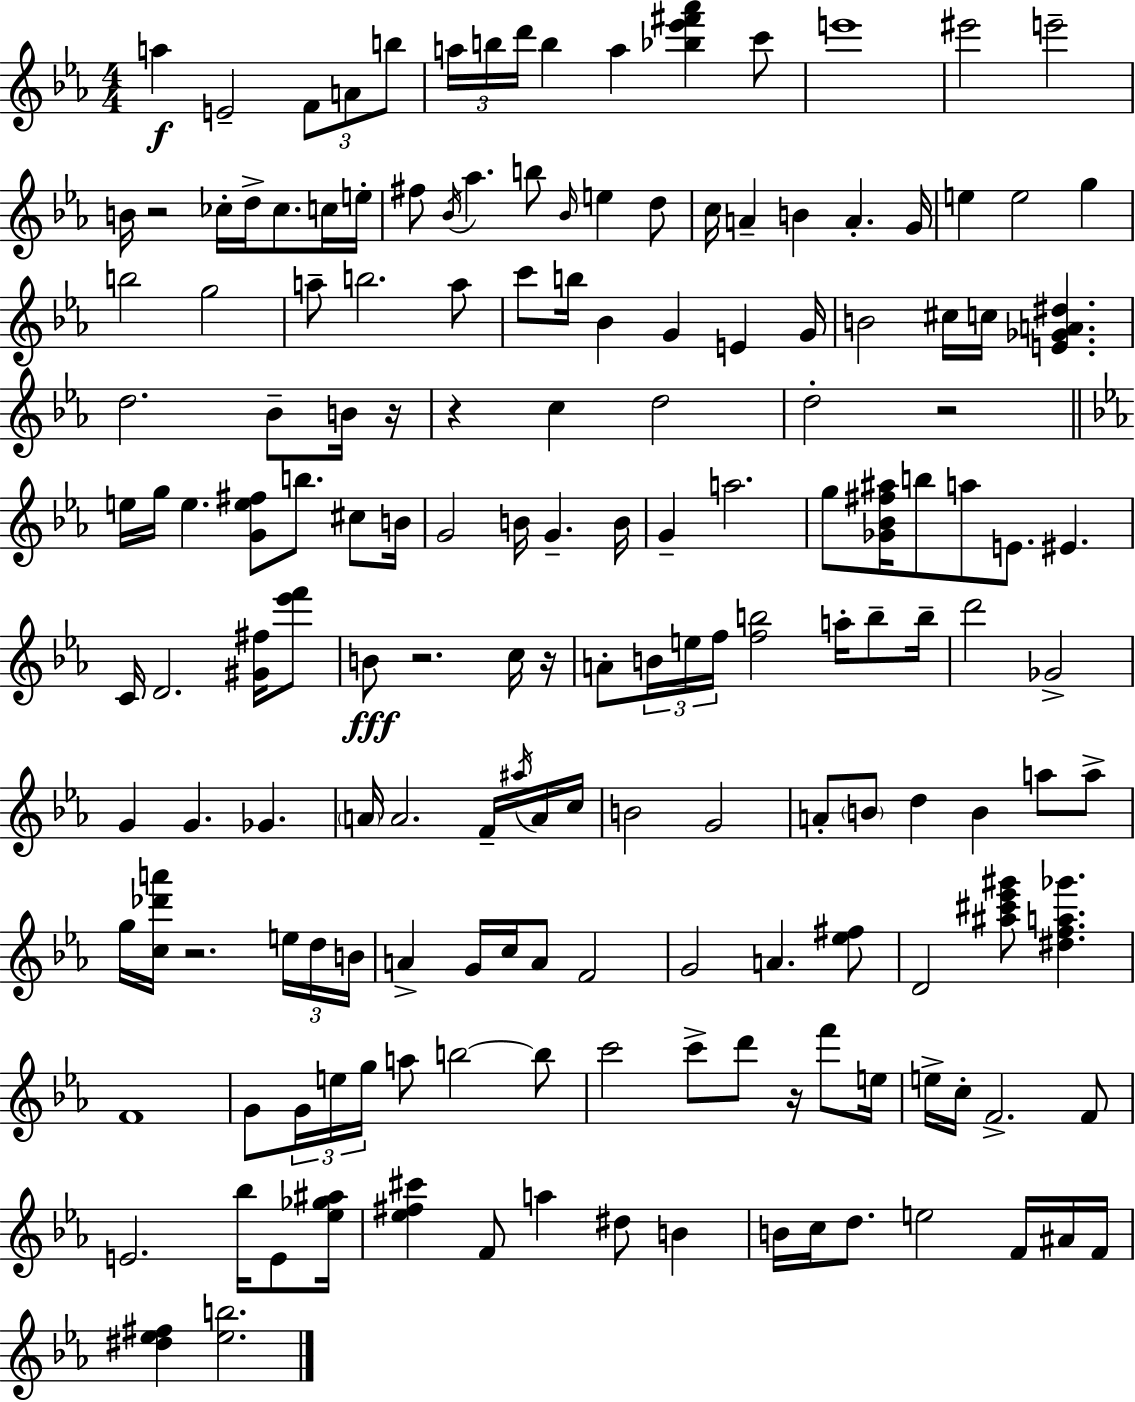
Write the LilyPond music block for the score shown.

{
  \clef treble
  \numericTimeSignature
  \time 4/4
  \key c \minor
  a''4\f e'2-- \tuplet 3/2 { f'8 a'8 b''8 } | \tuplet 3/2 { a''16 b''16 d'''16 } b''4 a''4 <bes'' ees''' fis''' aes'''>4 c'''8 | e'''1 | eis'''2 e'''2-- | \break b'16 r2 ces''16-. d''16-> ces''8. c''16 e''16-. | fis''8 \acciaccatura { bes'16 } aes''4. b''8 \grace { bes'16 } e''4 d''8 | c''16 a'4-- b'4 a'4.-. g'16 | e''4 e''2 g''4 | \break b''2 g''2 | a''8-- b''2. a''8 | c'''8 b''16 bes'4 g'4 e'4 g'16 | b'2 cis''16 c''16 <e' ges' a' dis''>4. | \break d''2. bes'8-- b'16 r16 | r4 c''4 d''2 | d''2-. r2 | \bar "||" \break \key ees \major e''16 g''16 e''4. <g' e'' fis''>8 b''8. cis''8 b'16 | g'2 b'16 g'4.-- b'16 | g'4-- a''2. | g''8 <ges' bes' fis'' ais''>16 b''8 a''8 e'8. eis'4. | \break c'16 d'2. <gis' fis''>16 <ees''' f'''>8 | b'8\fff r2. c''16 r16 | a'8-. \tuplet 3/2 { b'16 e''16 f''16 } <f'' b''>2 a''16-. b''8-- b''16-- | d'''2 ges'2-> | \break g'4 g'4. ges'4. | \parenthesize a'16 a'2. f'16-- \acciaccatura { ais''16 } a'16 c''16 | b'2 g'2 | a'8-. \parenthesize b'8 d''4 b'4 a''8 a''8-> | \break g''16 <c'' des''' a'''>16 r2. \tuplet 3/2 { e''16 d''16 b'16 } | a'4-> g'16 c''16 a'8 f'2 | g'2 a'4. <ees'' fis''>8 | d'2 <ais'' cis''' ees''' gis'''>8 <dis'' f'' a'' ges'''>4. | \break f'1 | g'8 \tuplet 3/2 { g'16 e''16 g''16 } a''8 b''2~ b''8 | c'''2 c'''8-> d'''8 r16 f'''8 e''16 | e''16-> c''16-. f'2.-> f'8 | \break e'2. bes''16 e'8 <ees'' ges'' ais''>16 | <ees'' fis'' cis'''>4 f'8 a''4 dis''8 b'4 | b'16 c''16 d''8. e''2 f'16 ais'16 f'16 | <dis'' ees'' fis''>4 <ees'' b''>2. | \break \bar "|."
}